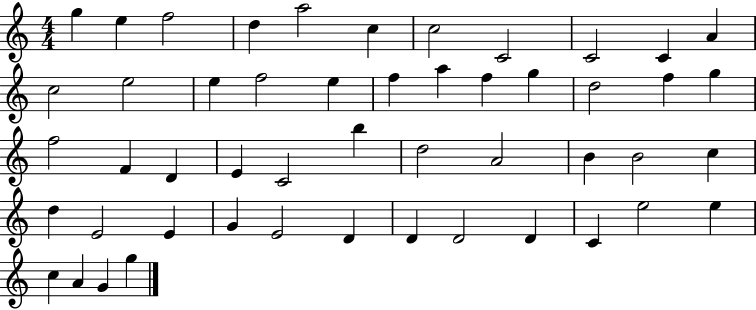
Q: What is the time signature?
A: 4/4